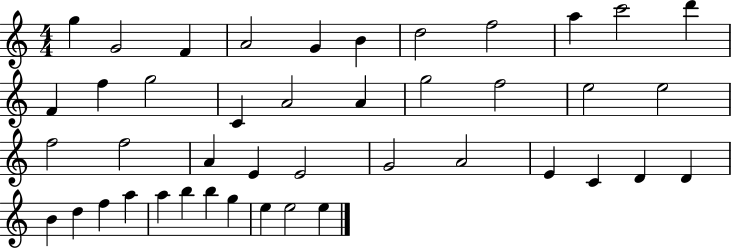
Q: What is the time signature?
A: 4/4